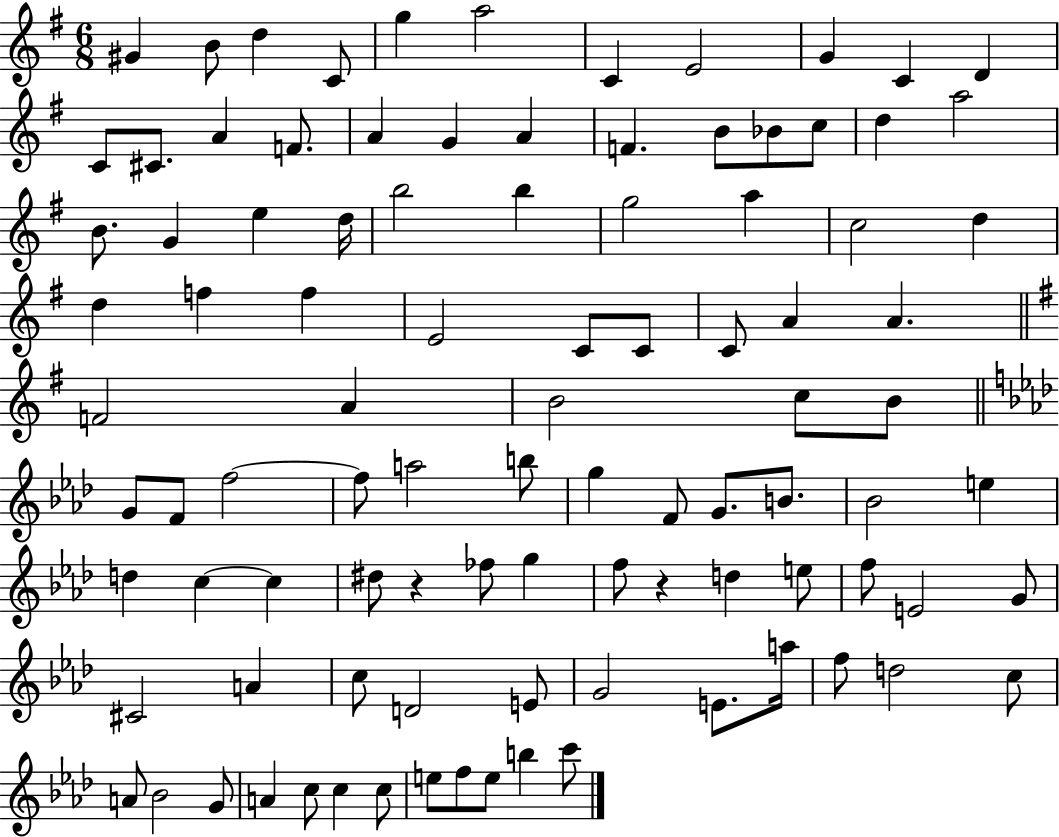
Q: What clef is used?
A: treble